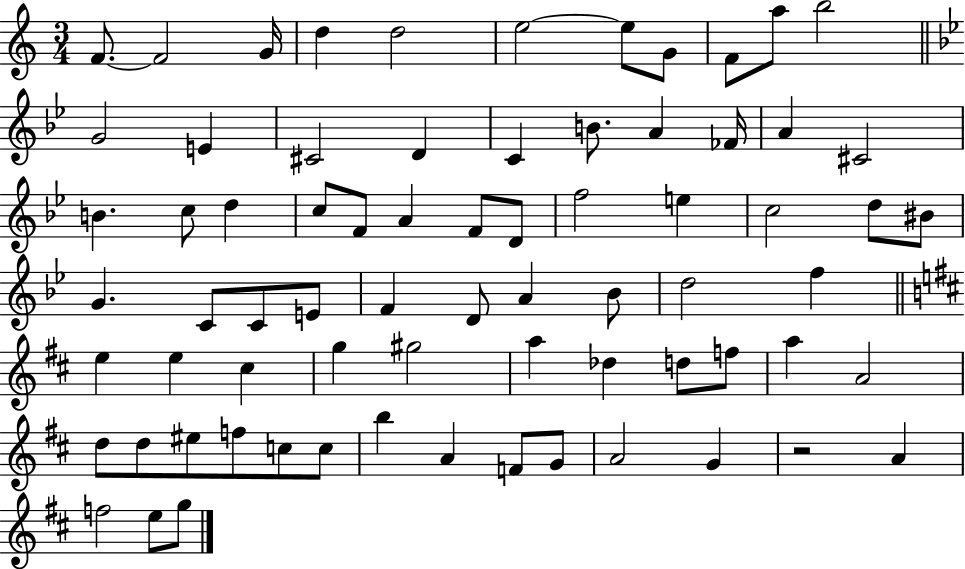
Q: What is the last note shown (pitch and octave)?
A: G5